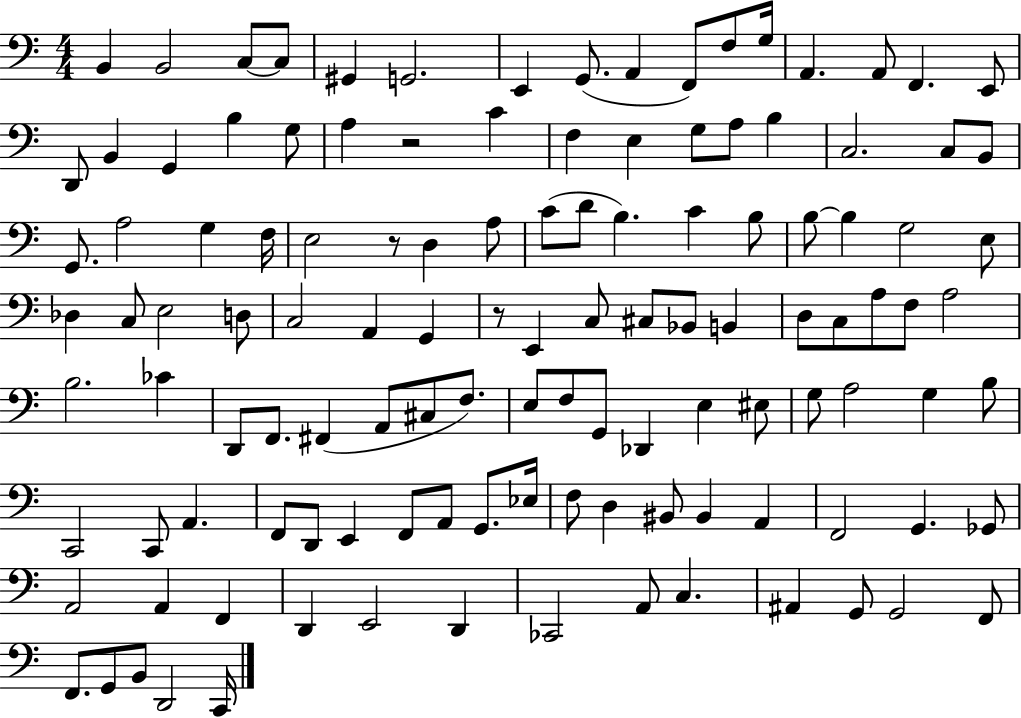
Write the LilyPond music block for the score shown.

{
  \clef bass
  \numericTimeSignature
  \time 4/4
  \key c \major
  b,4 b,2 c8~ c8 | gis,4 g,2. | e,4 g,8.( a,4 f,8) f8 g16 | a,4. a,8 f,4. e,8 | \break d,8 b,4 g,4 b4 g8 | a4 r2 c'4 | f4 e4 g8 a8 b4 | c2. c8 b,8 | \break g,8. a2 g4 f16 | e2 r8 d4 a8 | c'8( d'8 b4.) c'4 b8 | b8~ b4 g2 e8 | \break des4 c8 e2 d8 | c2 a,4 g,4 | r8 e,4 c8 cis8 bes,8 b,4 | d8 c8 a8 f8 a2 | \break b2. ces'4 | d,8 f,8. fis,4( a,8 cis8 f8.) | e8 f8 g,8 des,4 e4 eis8 | g8 a2 g4 b8 | \break c,2 c,8 a,4. | f,8 d,8 e,4 f,8 a,8 g,8. ees16 | f8 d4 bis,8 bis,4 a,4 | f,2 g,4. ges,8 | \break a,2 a,4 f,4 | d,4 e,2 d,4 | ces,2 a,8 c4. | ais,4 g,8 g,2 f,8 | \break f,8. g,8 b,8 d,2 c,16 | \bar "|."
}